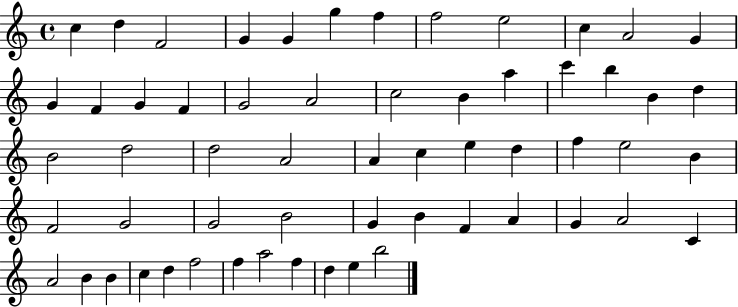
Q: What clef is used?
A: treble